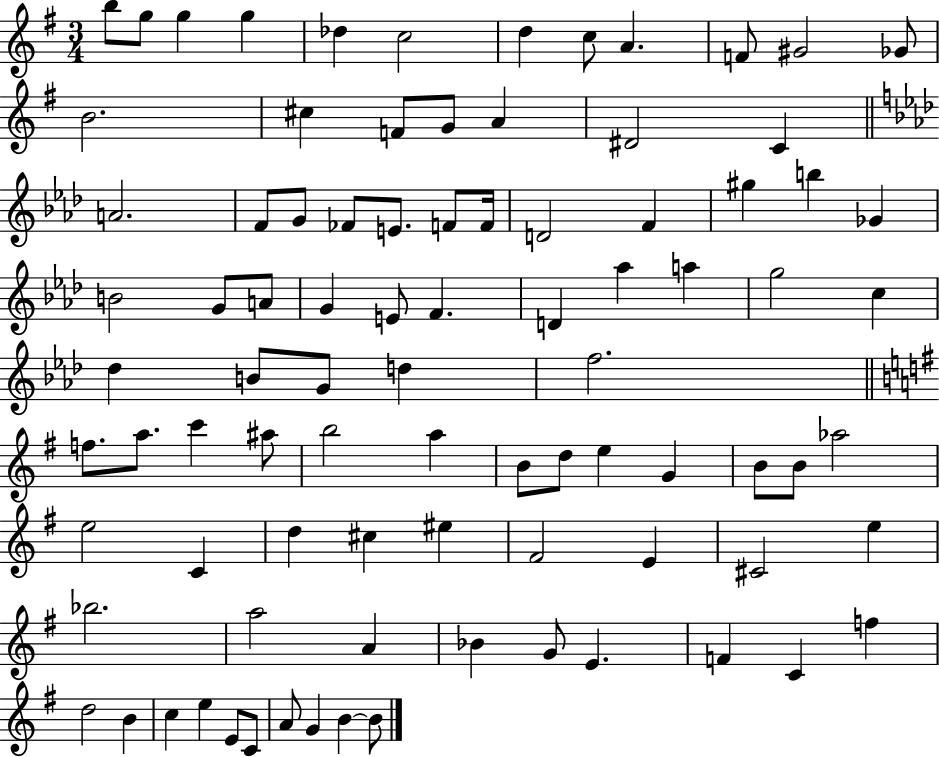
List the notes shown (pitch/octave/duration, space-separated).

B5/e G5/e G5/q G5/q Db5/q C5/h D5/q C5/e A4/q. F4/e G#4/h Gb4/e B4/h. C#5/q F4/e G4/e A4/q D#4/h C4/q A4/h. F4/e G4/e Fb4/e E4/e. F4/e F4/s D4/h F4/q G#5/q B5/q Gb4/q B4/h G4/e A4/e G4/q E4/e F4/q. D4/q Ab5/q A5/q G5/h C5/q Db5/q B4/e G4/e D5/q F5/h. F5/e. A5/e. C6/q A#5/e B5/h A5/q B4/e D5/e E5/q G4/q B4/e B4/e Ab5/h E5/h C4/q D5/q C#5/q E#5/q F#4/h E4/q C#4/h E5/q Bb5/h. A5/h A4/q Bb4/q G4/e E4/q. F4/q C4/q F5/q D5/h B4/q C5/q E5/q E4/e C4/e A4/e G4/q B4/q B4/e